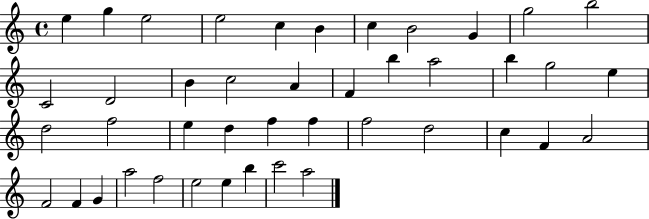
X:1
T:
M:C
L:1/8
K:C
e2 g2 e4 | e4 c2 B2 | c2 B4 G2 | g4 b4 |
C4 D4 | B2 c4 A2 | F2 b2 a4 | b2 g4 e2 |
d4 f4 | e2 d2 f2 f2 | f4 d4 | c2 F2 A4 |
F4 F2 G2 | a4 f4 | e4 e2 b2 | c'4 a4 |]